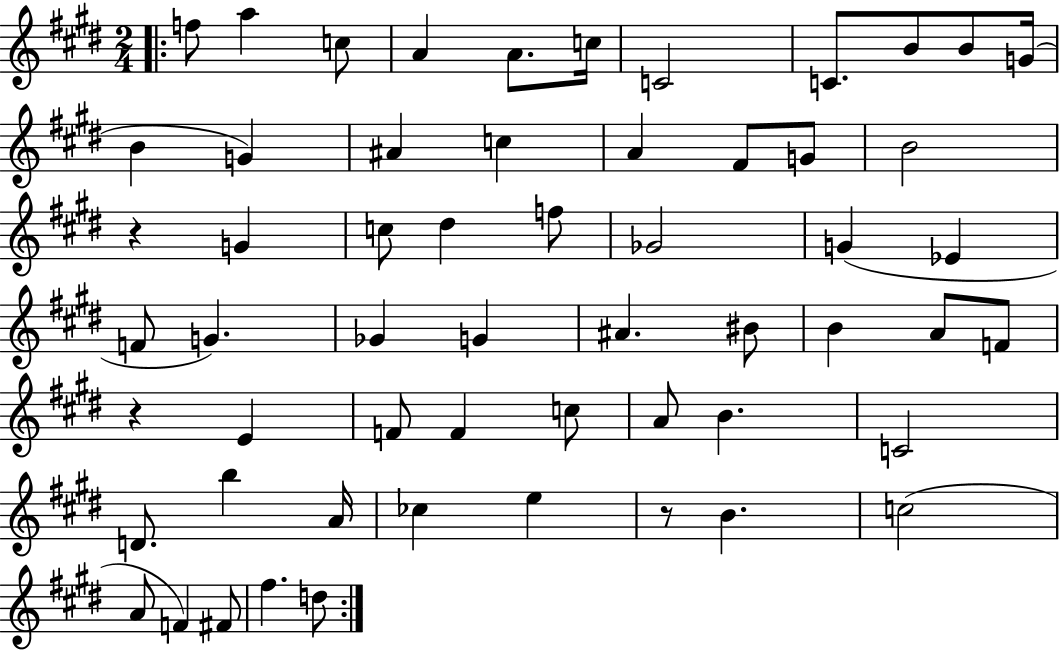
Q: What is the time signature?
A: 2/4